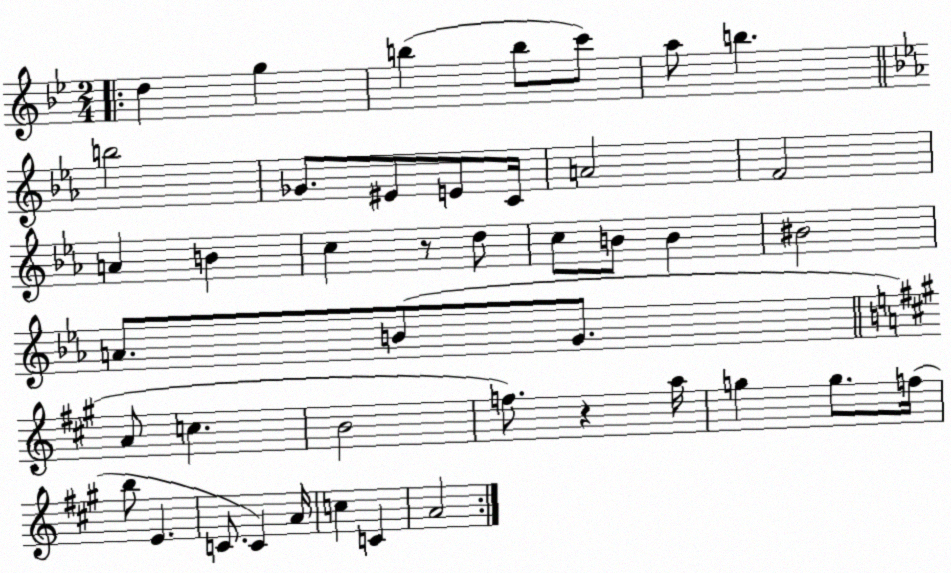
X:1
T:
M:2/4
L:1/8
K:Bb
|: d2 g2 | (=b2 =b c') | a =b3 ||
K:Eb
=b4 | _G3/2 ^E =E C/2 | =A4 | F4 |
=A2 =B2 | c2 z d | c =B =B2 | ^B4 |
=A3/2 (=B G3/2 ||
K:A
A =c3 | B4 | =f3/2) z2 a/2 | =g2 =g3/2 (=f/2 |
b E3 | =C3/2 =C2) A/2 | =c2 =C2 | A4 :|